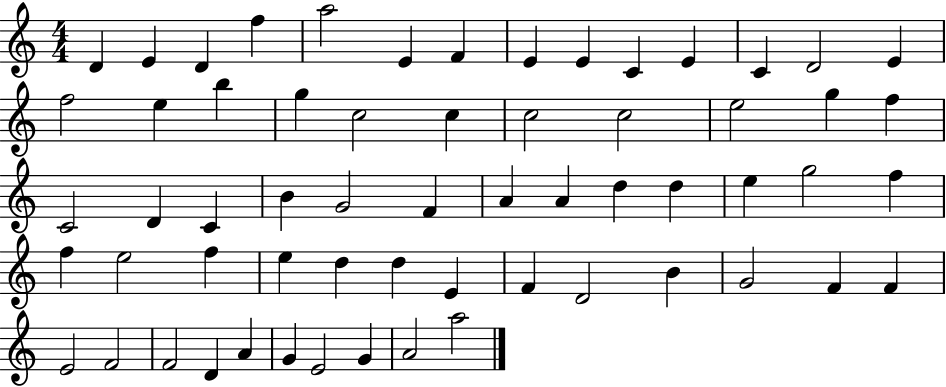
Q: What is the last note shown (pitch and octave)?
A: A5